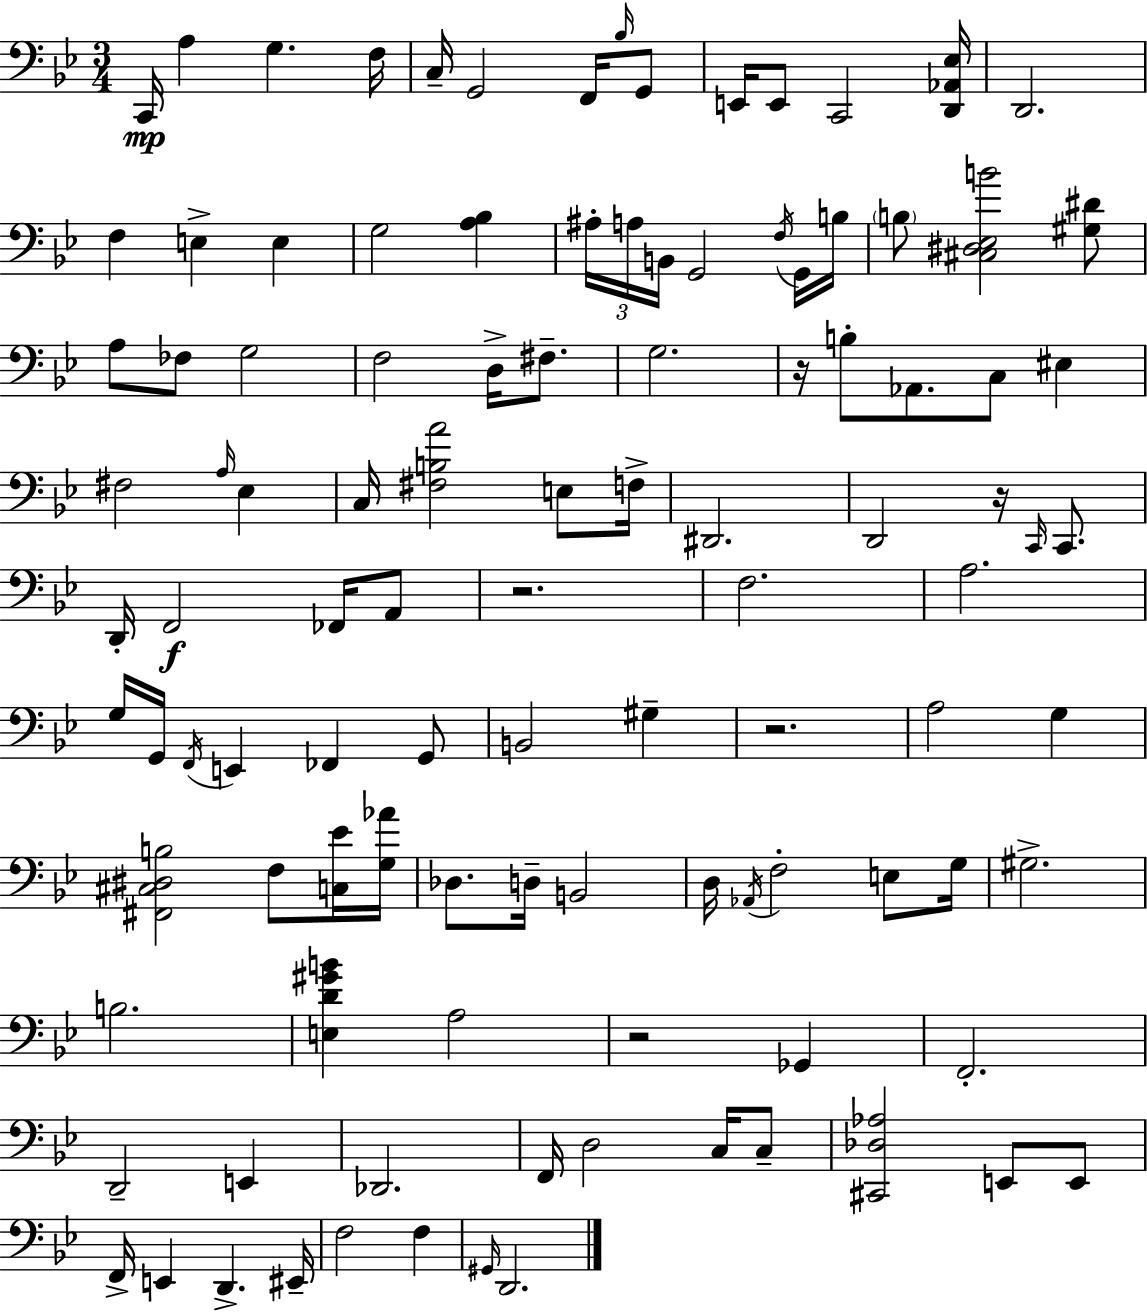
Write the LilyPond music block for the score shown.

{
  \clef bass
  \numericTimeSignature
  \time 3/4
  \key bes \major
  c,16\mp a4 g4. f16 | c16-- g,2 f,16 \grace { bes16 } g,8 | e,16 e,8 c,2 <d, aes, ees>16 | d,2. | \break f4 e4-> e4 | g2 <a bes>4 | \tuplet 3/2 { ais16-. a16 b,16 } g,2 \acciaccatura { f16 } g,16 b16 | \parenthesize b8 <cis dis ees b'>2 <gis dis'>8 | \break a8 fes8 g2 | f2 d16-> fis8.-- | g2. | r16 b8-. aes,8. c8 eis4 | \break fis2 \grace { a16 } ees4 | c16 <fis b a'>2 e8 f16-> | dis,2. | d,2 r16 \grace { c,16 } c,8. | \break d,16-. f,2\f fes,16 a,8 | r2. | f2. | a2. | \break g16 g,16 \acciaccatura { f,16 } e,4 fes,4 g,8 | b,2 gis4-- | r2. | a2 g4 | \break <fis, cis dis b>2 f8 <c ees'>16 <g aes'>16 | des8. d16-- b,2 | d16 \acciaccatura { aes,16 } f2-. e8 g16 | gis2.-> | \break b2. | <e d' gis' b'>4 a2 | r2 ges,4 | f,2.-. | \break d,2-- e,4 | des,2. | f,16 d2 c16 c8-- | <cis, des aes>2 e,8 e,8 | \break f,16-> e,4 d,4.-> eis,16-- | f2 f4 | \grace { gis,16 } d,2. | \bar "|."
}